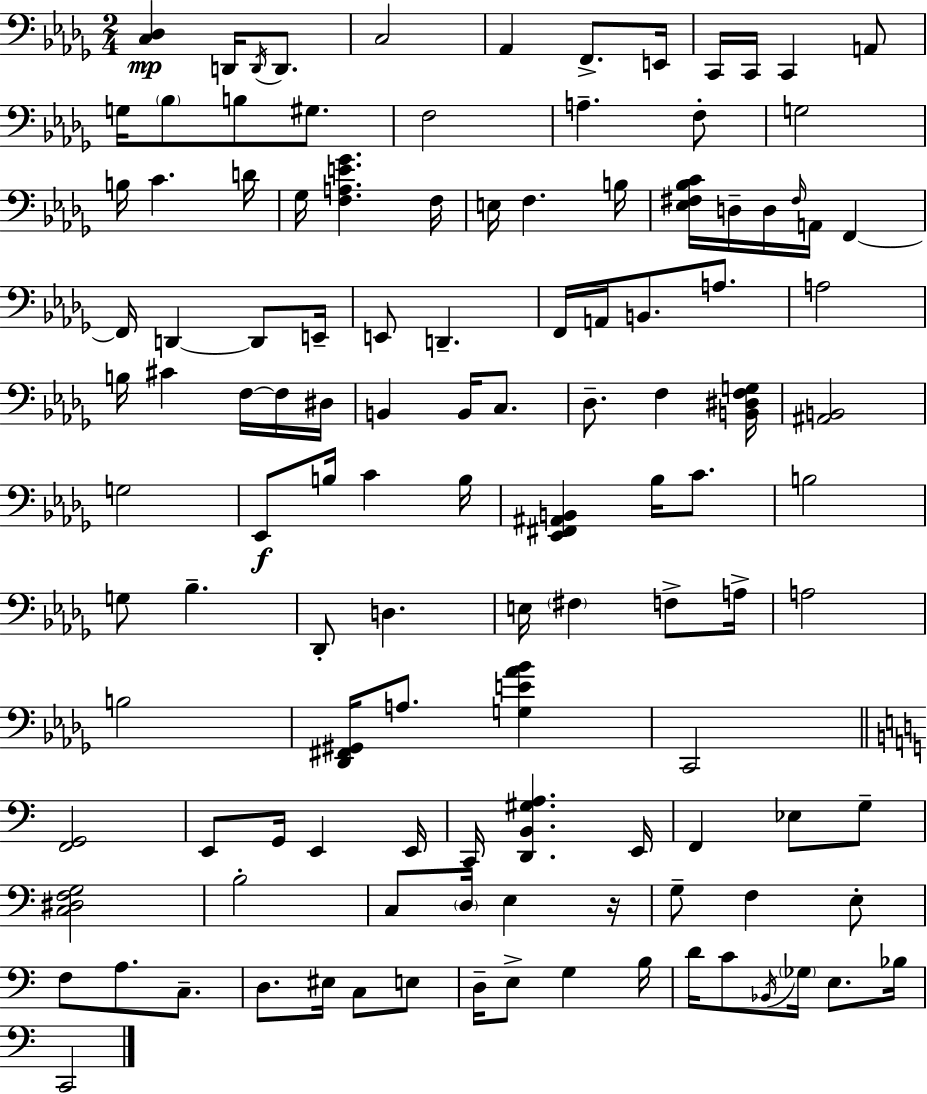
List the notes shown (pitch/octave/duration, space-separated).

[C3,Db3]/q D2/s {D2/s} D2/e. C3/h Ab2/q F2/e. E2/s C2/s C2/s C2/q A2/e G3/s Bb3/e B3/e G#3/e. F3/h A3/q. F3/e G3/h B3/s C4/q. D4/s Gb3/s [F3,A3,E4,Gb4]/q. F3/s E3/s F3/q. B3/s [Eb3,F#3,Bb3,C4]/s D3/s D3/s {F#3/s} A2/s F2/q F2/s D2/q D2/e E2/s E2/e D2/q. F2/s A2/s B2/e. A3/e. A3/h B3/s C#4/q F3/s F3/s D#3/s B2/q B2/s C3/e. Db3/e. F3/q [B2,D#3,F3,G3]/s [A#2,B2]/h G3/h Eb2/e B3/s C4/q B3/s [Eb2,F#2,A#2,B2]/q Bb3/s C4/e. B3/h G3/e Bb3/q. Db2/e D3/q. E3/s F#3/q F3/e A3/s A3/h B3/h [Db2,F#2,G#2]/s A3/e. [G3,E4,Ab4,Bb4]/q C2/h [F2,G2]/h E2/e G2/s E2/q E2/s C2/s [D2,B2,G#3,A3]/q. E2/s F2/q Eb3/e G3/e [C3,D#3,F3,G3]/h B3/h C3/e D3/s E3/q R/s G3/e F3/q E3/e F3/e A3/e. C3/e. D3/e. E#3/s C3/e E3/e D3/s E3/e G3/q B3/s D4/s C4/e {Bb2/s} Gb3/s E3/e. Bb3/s C2/h